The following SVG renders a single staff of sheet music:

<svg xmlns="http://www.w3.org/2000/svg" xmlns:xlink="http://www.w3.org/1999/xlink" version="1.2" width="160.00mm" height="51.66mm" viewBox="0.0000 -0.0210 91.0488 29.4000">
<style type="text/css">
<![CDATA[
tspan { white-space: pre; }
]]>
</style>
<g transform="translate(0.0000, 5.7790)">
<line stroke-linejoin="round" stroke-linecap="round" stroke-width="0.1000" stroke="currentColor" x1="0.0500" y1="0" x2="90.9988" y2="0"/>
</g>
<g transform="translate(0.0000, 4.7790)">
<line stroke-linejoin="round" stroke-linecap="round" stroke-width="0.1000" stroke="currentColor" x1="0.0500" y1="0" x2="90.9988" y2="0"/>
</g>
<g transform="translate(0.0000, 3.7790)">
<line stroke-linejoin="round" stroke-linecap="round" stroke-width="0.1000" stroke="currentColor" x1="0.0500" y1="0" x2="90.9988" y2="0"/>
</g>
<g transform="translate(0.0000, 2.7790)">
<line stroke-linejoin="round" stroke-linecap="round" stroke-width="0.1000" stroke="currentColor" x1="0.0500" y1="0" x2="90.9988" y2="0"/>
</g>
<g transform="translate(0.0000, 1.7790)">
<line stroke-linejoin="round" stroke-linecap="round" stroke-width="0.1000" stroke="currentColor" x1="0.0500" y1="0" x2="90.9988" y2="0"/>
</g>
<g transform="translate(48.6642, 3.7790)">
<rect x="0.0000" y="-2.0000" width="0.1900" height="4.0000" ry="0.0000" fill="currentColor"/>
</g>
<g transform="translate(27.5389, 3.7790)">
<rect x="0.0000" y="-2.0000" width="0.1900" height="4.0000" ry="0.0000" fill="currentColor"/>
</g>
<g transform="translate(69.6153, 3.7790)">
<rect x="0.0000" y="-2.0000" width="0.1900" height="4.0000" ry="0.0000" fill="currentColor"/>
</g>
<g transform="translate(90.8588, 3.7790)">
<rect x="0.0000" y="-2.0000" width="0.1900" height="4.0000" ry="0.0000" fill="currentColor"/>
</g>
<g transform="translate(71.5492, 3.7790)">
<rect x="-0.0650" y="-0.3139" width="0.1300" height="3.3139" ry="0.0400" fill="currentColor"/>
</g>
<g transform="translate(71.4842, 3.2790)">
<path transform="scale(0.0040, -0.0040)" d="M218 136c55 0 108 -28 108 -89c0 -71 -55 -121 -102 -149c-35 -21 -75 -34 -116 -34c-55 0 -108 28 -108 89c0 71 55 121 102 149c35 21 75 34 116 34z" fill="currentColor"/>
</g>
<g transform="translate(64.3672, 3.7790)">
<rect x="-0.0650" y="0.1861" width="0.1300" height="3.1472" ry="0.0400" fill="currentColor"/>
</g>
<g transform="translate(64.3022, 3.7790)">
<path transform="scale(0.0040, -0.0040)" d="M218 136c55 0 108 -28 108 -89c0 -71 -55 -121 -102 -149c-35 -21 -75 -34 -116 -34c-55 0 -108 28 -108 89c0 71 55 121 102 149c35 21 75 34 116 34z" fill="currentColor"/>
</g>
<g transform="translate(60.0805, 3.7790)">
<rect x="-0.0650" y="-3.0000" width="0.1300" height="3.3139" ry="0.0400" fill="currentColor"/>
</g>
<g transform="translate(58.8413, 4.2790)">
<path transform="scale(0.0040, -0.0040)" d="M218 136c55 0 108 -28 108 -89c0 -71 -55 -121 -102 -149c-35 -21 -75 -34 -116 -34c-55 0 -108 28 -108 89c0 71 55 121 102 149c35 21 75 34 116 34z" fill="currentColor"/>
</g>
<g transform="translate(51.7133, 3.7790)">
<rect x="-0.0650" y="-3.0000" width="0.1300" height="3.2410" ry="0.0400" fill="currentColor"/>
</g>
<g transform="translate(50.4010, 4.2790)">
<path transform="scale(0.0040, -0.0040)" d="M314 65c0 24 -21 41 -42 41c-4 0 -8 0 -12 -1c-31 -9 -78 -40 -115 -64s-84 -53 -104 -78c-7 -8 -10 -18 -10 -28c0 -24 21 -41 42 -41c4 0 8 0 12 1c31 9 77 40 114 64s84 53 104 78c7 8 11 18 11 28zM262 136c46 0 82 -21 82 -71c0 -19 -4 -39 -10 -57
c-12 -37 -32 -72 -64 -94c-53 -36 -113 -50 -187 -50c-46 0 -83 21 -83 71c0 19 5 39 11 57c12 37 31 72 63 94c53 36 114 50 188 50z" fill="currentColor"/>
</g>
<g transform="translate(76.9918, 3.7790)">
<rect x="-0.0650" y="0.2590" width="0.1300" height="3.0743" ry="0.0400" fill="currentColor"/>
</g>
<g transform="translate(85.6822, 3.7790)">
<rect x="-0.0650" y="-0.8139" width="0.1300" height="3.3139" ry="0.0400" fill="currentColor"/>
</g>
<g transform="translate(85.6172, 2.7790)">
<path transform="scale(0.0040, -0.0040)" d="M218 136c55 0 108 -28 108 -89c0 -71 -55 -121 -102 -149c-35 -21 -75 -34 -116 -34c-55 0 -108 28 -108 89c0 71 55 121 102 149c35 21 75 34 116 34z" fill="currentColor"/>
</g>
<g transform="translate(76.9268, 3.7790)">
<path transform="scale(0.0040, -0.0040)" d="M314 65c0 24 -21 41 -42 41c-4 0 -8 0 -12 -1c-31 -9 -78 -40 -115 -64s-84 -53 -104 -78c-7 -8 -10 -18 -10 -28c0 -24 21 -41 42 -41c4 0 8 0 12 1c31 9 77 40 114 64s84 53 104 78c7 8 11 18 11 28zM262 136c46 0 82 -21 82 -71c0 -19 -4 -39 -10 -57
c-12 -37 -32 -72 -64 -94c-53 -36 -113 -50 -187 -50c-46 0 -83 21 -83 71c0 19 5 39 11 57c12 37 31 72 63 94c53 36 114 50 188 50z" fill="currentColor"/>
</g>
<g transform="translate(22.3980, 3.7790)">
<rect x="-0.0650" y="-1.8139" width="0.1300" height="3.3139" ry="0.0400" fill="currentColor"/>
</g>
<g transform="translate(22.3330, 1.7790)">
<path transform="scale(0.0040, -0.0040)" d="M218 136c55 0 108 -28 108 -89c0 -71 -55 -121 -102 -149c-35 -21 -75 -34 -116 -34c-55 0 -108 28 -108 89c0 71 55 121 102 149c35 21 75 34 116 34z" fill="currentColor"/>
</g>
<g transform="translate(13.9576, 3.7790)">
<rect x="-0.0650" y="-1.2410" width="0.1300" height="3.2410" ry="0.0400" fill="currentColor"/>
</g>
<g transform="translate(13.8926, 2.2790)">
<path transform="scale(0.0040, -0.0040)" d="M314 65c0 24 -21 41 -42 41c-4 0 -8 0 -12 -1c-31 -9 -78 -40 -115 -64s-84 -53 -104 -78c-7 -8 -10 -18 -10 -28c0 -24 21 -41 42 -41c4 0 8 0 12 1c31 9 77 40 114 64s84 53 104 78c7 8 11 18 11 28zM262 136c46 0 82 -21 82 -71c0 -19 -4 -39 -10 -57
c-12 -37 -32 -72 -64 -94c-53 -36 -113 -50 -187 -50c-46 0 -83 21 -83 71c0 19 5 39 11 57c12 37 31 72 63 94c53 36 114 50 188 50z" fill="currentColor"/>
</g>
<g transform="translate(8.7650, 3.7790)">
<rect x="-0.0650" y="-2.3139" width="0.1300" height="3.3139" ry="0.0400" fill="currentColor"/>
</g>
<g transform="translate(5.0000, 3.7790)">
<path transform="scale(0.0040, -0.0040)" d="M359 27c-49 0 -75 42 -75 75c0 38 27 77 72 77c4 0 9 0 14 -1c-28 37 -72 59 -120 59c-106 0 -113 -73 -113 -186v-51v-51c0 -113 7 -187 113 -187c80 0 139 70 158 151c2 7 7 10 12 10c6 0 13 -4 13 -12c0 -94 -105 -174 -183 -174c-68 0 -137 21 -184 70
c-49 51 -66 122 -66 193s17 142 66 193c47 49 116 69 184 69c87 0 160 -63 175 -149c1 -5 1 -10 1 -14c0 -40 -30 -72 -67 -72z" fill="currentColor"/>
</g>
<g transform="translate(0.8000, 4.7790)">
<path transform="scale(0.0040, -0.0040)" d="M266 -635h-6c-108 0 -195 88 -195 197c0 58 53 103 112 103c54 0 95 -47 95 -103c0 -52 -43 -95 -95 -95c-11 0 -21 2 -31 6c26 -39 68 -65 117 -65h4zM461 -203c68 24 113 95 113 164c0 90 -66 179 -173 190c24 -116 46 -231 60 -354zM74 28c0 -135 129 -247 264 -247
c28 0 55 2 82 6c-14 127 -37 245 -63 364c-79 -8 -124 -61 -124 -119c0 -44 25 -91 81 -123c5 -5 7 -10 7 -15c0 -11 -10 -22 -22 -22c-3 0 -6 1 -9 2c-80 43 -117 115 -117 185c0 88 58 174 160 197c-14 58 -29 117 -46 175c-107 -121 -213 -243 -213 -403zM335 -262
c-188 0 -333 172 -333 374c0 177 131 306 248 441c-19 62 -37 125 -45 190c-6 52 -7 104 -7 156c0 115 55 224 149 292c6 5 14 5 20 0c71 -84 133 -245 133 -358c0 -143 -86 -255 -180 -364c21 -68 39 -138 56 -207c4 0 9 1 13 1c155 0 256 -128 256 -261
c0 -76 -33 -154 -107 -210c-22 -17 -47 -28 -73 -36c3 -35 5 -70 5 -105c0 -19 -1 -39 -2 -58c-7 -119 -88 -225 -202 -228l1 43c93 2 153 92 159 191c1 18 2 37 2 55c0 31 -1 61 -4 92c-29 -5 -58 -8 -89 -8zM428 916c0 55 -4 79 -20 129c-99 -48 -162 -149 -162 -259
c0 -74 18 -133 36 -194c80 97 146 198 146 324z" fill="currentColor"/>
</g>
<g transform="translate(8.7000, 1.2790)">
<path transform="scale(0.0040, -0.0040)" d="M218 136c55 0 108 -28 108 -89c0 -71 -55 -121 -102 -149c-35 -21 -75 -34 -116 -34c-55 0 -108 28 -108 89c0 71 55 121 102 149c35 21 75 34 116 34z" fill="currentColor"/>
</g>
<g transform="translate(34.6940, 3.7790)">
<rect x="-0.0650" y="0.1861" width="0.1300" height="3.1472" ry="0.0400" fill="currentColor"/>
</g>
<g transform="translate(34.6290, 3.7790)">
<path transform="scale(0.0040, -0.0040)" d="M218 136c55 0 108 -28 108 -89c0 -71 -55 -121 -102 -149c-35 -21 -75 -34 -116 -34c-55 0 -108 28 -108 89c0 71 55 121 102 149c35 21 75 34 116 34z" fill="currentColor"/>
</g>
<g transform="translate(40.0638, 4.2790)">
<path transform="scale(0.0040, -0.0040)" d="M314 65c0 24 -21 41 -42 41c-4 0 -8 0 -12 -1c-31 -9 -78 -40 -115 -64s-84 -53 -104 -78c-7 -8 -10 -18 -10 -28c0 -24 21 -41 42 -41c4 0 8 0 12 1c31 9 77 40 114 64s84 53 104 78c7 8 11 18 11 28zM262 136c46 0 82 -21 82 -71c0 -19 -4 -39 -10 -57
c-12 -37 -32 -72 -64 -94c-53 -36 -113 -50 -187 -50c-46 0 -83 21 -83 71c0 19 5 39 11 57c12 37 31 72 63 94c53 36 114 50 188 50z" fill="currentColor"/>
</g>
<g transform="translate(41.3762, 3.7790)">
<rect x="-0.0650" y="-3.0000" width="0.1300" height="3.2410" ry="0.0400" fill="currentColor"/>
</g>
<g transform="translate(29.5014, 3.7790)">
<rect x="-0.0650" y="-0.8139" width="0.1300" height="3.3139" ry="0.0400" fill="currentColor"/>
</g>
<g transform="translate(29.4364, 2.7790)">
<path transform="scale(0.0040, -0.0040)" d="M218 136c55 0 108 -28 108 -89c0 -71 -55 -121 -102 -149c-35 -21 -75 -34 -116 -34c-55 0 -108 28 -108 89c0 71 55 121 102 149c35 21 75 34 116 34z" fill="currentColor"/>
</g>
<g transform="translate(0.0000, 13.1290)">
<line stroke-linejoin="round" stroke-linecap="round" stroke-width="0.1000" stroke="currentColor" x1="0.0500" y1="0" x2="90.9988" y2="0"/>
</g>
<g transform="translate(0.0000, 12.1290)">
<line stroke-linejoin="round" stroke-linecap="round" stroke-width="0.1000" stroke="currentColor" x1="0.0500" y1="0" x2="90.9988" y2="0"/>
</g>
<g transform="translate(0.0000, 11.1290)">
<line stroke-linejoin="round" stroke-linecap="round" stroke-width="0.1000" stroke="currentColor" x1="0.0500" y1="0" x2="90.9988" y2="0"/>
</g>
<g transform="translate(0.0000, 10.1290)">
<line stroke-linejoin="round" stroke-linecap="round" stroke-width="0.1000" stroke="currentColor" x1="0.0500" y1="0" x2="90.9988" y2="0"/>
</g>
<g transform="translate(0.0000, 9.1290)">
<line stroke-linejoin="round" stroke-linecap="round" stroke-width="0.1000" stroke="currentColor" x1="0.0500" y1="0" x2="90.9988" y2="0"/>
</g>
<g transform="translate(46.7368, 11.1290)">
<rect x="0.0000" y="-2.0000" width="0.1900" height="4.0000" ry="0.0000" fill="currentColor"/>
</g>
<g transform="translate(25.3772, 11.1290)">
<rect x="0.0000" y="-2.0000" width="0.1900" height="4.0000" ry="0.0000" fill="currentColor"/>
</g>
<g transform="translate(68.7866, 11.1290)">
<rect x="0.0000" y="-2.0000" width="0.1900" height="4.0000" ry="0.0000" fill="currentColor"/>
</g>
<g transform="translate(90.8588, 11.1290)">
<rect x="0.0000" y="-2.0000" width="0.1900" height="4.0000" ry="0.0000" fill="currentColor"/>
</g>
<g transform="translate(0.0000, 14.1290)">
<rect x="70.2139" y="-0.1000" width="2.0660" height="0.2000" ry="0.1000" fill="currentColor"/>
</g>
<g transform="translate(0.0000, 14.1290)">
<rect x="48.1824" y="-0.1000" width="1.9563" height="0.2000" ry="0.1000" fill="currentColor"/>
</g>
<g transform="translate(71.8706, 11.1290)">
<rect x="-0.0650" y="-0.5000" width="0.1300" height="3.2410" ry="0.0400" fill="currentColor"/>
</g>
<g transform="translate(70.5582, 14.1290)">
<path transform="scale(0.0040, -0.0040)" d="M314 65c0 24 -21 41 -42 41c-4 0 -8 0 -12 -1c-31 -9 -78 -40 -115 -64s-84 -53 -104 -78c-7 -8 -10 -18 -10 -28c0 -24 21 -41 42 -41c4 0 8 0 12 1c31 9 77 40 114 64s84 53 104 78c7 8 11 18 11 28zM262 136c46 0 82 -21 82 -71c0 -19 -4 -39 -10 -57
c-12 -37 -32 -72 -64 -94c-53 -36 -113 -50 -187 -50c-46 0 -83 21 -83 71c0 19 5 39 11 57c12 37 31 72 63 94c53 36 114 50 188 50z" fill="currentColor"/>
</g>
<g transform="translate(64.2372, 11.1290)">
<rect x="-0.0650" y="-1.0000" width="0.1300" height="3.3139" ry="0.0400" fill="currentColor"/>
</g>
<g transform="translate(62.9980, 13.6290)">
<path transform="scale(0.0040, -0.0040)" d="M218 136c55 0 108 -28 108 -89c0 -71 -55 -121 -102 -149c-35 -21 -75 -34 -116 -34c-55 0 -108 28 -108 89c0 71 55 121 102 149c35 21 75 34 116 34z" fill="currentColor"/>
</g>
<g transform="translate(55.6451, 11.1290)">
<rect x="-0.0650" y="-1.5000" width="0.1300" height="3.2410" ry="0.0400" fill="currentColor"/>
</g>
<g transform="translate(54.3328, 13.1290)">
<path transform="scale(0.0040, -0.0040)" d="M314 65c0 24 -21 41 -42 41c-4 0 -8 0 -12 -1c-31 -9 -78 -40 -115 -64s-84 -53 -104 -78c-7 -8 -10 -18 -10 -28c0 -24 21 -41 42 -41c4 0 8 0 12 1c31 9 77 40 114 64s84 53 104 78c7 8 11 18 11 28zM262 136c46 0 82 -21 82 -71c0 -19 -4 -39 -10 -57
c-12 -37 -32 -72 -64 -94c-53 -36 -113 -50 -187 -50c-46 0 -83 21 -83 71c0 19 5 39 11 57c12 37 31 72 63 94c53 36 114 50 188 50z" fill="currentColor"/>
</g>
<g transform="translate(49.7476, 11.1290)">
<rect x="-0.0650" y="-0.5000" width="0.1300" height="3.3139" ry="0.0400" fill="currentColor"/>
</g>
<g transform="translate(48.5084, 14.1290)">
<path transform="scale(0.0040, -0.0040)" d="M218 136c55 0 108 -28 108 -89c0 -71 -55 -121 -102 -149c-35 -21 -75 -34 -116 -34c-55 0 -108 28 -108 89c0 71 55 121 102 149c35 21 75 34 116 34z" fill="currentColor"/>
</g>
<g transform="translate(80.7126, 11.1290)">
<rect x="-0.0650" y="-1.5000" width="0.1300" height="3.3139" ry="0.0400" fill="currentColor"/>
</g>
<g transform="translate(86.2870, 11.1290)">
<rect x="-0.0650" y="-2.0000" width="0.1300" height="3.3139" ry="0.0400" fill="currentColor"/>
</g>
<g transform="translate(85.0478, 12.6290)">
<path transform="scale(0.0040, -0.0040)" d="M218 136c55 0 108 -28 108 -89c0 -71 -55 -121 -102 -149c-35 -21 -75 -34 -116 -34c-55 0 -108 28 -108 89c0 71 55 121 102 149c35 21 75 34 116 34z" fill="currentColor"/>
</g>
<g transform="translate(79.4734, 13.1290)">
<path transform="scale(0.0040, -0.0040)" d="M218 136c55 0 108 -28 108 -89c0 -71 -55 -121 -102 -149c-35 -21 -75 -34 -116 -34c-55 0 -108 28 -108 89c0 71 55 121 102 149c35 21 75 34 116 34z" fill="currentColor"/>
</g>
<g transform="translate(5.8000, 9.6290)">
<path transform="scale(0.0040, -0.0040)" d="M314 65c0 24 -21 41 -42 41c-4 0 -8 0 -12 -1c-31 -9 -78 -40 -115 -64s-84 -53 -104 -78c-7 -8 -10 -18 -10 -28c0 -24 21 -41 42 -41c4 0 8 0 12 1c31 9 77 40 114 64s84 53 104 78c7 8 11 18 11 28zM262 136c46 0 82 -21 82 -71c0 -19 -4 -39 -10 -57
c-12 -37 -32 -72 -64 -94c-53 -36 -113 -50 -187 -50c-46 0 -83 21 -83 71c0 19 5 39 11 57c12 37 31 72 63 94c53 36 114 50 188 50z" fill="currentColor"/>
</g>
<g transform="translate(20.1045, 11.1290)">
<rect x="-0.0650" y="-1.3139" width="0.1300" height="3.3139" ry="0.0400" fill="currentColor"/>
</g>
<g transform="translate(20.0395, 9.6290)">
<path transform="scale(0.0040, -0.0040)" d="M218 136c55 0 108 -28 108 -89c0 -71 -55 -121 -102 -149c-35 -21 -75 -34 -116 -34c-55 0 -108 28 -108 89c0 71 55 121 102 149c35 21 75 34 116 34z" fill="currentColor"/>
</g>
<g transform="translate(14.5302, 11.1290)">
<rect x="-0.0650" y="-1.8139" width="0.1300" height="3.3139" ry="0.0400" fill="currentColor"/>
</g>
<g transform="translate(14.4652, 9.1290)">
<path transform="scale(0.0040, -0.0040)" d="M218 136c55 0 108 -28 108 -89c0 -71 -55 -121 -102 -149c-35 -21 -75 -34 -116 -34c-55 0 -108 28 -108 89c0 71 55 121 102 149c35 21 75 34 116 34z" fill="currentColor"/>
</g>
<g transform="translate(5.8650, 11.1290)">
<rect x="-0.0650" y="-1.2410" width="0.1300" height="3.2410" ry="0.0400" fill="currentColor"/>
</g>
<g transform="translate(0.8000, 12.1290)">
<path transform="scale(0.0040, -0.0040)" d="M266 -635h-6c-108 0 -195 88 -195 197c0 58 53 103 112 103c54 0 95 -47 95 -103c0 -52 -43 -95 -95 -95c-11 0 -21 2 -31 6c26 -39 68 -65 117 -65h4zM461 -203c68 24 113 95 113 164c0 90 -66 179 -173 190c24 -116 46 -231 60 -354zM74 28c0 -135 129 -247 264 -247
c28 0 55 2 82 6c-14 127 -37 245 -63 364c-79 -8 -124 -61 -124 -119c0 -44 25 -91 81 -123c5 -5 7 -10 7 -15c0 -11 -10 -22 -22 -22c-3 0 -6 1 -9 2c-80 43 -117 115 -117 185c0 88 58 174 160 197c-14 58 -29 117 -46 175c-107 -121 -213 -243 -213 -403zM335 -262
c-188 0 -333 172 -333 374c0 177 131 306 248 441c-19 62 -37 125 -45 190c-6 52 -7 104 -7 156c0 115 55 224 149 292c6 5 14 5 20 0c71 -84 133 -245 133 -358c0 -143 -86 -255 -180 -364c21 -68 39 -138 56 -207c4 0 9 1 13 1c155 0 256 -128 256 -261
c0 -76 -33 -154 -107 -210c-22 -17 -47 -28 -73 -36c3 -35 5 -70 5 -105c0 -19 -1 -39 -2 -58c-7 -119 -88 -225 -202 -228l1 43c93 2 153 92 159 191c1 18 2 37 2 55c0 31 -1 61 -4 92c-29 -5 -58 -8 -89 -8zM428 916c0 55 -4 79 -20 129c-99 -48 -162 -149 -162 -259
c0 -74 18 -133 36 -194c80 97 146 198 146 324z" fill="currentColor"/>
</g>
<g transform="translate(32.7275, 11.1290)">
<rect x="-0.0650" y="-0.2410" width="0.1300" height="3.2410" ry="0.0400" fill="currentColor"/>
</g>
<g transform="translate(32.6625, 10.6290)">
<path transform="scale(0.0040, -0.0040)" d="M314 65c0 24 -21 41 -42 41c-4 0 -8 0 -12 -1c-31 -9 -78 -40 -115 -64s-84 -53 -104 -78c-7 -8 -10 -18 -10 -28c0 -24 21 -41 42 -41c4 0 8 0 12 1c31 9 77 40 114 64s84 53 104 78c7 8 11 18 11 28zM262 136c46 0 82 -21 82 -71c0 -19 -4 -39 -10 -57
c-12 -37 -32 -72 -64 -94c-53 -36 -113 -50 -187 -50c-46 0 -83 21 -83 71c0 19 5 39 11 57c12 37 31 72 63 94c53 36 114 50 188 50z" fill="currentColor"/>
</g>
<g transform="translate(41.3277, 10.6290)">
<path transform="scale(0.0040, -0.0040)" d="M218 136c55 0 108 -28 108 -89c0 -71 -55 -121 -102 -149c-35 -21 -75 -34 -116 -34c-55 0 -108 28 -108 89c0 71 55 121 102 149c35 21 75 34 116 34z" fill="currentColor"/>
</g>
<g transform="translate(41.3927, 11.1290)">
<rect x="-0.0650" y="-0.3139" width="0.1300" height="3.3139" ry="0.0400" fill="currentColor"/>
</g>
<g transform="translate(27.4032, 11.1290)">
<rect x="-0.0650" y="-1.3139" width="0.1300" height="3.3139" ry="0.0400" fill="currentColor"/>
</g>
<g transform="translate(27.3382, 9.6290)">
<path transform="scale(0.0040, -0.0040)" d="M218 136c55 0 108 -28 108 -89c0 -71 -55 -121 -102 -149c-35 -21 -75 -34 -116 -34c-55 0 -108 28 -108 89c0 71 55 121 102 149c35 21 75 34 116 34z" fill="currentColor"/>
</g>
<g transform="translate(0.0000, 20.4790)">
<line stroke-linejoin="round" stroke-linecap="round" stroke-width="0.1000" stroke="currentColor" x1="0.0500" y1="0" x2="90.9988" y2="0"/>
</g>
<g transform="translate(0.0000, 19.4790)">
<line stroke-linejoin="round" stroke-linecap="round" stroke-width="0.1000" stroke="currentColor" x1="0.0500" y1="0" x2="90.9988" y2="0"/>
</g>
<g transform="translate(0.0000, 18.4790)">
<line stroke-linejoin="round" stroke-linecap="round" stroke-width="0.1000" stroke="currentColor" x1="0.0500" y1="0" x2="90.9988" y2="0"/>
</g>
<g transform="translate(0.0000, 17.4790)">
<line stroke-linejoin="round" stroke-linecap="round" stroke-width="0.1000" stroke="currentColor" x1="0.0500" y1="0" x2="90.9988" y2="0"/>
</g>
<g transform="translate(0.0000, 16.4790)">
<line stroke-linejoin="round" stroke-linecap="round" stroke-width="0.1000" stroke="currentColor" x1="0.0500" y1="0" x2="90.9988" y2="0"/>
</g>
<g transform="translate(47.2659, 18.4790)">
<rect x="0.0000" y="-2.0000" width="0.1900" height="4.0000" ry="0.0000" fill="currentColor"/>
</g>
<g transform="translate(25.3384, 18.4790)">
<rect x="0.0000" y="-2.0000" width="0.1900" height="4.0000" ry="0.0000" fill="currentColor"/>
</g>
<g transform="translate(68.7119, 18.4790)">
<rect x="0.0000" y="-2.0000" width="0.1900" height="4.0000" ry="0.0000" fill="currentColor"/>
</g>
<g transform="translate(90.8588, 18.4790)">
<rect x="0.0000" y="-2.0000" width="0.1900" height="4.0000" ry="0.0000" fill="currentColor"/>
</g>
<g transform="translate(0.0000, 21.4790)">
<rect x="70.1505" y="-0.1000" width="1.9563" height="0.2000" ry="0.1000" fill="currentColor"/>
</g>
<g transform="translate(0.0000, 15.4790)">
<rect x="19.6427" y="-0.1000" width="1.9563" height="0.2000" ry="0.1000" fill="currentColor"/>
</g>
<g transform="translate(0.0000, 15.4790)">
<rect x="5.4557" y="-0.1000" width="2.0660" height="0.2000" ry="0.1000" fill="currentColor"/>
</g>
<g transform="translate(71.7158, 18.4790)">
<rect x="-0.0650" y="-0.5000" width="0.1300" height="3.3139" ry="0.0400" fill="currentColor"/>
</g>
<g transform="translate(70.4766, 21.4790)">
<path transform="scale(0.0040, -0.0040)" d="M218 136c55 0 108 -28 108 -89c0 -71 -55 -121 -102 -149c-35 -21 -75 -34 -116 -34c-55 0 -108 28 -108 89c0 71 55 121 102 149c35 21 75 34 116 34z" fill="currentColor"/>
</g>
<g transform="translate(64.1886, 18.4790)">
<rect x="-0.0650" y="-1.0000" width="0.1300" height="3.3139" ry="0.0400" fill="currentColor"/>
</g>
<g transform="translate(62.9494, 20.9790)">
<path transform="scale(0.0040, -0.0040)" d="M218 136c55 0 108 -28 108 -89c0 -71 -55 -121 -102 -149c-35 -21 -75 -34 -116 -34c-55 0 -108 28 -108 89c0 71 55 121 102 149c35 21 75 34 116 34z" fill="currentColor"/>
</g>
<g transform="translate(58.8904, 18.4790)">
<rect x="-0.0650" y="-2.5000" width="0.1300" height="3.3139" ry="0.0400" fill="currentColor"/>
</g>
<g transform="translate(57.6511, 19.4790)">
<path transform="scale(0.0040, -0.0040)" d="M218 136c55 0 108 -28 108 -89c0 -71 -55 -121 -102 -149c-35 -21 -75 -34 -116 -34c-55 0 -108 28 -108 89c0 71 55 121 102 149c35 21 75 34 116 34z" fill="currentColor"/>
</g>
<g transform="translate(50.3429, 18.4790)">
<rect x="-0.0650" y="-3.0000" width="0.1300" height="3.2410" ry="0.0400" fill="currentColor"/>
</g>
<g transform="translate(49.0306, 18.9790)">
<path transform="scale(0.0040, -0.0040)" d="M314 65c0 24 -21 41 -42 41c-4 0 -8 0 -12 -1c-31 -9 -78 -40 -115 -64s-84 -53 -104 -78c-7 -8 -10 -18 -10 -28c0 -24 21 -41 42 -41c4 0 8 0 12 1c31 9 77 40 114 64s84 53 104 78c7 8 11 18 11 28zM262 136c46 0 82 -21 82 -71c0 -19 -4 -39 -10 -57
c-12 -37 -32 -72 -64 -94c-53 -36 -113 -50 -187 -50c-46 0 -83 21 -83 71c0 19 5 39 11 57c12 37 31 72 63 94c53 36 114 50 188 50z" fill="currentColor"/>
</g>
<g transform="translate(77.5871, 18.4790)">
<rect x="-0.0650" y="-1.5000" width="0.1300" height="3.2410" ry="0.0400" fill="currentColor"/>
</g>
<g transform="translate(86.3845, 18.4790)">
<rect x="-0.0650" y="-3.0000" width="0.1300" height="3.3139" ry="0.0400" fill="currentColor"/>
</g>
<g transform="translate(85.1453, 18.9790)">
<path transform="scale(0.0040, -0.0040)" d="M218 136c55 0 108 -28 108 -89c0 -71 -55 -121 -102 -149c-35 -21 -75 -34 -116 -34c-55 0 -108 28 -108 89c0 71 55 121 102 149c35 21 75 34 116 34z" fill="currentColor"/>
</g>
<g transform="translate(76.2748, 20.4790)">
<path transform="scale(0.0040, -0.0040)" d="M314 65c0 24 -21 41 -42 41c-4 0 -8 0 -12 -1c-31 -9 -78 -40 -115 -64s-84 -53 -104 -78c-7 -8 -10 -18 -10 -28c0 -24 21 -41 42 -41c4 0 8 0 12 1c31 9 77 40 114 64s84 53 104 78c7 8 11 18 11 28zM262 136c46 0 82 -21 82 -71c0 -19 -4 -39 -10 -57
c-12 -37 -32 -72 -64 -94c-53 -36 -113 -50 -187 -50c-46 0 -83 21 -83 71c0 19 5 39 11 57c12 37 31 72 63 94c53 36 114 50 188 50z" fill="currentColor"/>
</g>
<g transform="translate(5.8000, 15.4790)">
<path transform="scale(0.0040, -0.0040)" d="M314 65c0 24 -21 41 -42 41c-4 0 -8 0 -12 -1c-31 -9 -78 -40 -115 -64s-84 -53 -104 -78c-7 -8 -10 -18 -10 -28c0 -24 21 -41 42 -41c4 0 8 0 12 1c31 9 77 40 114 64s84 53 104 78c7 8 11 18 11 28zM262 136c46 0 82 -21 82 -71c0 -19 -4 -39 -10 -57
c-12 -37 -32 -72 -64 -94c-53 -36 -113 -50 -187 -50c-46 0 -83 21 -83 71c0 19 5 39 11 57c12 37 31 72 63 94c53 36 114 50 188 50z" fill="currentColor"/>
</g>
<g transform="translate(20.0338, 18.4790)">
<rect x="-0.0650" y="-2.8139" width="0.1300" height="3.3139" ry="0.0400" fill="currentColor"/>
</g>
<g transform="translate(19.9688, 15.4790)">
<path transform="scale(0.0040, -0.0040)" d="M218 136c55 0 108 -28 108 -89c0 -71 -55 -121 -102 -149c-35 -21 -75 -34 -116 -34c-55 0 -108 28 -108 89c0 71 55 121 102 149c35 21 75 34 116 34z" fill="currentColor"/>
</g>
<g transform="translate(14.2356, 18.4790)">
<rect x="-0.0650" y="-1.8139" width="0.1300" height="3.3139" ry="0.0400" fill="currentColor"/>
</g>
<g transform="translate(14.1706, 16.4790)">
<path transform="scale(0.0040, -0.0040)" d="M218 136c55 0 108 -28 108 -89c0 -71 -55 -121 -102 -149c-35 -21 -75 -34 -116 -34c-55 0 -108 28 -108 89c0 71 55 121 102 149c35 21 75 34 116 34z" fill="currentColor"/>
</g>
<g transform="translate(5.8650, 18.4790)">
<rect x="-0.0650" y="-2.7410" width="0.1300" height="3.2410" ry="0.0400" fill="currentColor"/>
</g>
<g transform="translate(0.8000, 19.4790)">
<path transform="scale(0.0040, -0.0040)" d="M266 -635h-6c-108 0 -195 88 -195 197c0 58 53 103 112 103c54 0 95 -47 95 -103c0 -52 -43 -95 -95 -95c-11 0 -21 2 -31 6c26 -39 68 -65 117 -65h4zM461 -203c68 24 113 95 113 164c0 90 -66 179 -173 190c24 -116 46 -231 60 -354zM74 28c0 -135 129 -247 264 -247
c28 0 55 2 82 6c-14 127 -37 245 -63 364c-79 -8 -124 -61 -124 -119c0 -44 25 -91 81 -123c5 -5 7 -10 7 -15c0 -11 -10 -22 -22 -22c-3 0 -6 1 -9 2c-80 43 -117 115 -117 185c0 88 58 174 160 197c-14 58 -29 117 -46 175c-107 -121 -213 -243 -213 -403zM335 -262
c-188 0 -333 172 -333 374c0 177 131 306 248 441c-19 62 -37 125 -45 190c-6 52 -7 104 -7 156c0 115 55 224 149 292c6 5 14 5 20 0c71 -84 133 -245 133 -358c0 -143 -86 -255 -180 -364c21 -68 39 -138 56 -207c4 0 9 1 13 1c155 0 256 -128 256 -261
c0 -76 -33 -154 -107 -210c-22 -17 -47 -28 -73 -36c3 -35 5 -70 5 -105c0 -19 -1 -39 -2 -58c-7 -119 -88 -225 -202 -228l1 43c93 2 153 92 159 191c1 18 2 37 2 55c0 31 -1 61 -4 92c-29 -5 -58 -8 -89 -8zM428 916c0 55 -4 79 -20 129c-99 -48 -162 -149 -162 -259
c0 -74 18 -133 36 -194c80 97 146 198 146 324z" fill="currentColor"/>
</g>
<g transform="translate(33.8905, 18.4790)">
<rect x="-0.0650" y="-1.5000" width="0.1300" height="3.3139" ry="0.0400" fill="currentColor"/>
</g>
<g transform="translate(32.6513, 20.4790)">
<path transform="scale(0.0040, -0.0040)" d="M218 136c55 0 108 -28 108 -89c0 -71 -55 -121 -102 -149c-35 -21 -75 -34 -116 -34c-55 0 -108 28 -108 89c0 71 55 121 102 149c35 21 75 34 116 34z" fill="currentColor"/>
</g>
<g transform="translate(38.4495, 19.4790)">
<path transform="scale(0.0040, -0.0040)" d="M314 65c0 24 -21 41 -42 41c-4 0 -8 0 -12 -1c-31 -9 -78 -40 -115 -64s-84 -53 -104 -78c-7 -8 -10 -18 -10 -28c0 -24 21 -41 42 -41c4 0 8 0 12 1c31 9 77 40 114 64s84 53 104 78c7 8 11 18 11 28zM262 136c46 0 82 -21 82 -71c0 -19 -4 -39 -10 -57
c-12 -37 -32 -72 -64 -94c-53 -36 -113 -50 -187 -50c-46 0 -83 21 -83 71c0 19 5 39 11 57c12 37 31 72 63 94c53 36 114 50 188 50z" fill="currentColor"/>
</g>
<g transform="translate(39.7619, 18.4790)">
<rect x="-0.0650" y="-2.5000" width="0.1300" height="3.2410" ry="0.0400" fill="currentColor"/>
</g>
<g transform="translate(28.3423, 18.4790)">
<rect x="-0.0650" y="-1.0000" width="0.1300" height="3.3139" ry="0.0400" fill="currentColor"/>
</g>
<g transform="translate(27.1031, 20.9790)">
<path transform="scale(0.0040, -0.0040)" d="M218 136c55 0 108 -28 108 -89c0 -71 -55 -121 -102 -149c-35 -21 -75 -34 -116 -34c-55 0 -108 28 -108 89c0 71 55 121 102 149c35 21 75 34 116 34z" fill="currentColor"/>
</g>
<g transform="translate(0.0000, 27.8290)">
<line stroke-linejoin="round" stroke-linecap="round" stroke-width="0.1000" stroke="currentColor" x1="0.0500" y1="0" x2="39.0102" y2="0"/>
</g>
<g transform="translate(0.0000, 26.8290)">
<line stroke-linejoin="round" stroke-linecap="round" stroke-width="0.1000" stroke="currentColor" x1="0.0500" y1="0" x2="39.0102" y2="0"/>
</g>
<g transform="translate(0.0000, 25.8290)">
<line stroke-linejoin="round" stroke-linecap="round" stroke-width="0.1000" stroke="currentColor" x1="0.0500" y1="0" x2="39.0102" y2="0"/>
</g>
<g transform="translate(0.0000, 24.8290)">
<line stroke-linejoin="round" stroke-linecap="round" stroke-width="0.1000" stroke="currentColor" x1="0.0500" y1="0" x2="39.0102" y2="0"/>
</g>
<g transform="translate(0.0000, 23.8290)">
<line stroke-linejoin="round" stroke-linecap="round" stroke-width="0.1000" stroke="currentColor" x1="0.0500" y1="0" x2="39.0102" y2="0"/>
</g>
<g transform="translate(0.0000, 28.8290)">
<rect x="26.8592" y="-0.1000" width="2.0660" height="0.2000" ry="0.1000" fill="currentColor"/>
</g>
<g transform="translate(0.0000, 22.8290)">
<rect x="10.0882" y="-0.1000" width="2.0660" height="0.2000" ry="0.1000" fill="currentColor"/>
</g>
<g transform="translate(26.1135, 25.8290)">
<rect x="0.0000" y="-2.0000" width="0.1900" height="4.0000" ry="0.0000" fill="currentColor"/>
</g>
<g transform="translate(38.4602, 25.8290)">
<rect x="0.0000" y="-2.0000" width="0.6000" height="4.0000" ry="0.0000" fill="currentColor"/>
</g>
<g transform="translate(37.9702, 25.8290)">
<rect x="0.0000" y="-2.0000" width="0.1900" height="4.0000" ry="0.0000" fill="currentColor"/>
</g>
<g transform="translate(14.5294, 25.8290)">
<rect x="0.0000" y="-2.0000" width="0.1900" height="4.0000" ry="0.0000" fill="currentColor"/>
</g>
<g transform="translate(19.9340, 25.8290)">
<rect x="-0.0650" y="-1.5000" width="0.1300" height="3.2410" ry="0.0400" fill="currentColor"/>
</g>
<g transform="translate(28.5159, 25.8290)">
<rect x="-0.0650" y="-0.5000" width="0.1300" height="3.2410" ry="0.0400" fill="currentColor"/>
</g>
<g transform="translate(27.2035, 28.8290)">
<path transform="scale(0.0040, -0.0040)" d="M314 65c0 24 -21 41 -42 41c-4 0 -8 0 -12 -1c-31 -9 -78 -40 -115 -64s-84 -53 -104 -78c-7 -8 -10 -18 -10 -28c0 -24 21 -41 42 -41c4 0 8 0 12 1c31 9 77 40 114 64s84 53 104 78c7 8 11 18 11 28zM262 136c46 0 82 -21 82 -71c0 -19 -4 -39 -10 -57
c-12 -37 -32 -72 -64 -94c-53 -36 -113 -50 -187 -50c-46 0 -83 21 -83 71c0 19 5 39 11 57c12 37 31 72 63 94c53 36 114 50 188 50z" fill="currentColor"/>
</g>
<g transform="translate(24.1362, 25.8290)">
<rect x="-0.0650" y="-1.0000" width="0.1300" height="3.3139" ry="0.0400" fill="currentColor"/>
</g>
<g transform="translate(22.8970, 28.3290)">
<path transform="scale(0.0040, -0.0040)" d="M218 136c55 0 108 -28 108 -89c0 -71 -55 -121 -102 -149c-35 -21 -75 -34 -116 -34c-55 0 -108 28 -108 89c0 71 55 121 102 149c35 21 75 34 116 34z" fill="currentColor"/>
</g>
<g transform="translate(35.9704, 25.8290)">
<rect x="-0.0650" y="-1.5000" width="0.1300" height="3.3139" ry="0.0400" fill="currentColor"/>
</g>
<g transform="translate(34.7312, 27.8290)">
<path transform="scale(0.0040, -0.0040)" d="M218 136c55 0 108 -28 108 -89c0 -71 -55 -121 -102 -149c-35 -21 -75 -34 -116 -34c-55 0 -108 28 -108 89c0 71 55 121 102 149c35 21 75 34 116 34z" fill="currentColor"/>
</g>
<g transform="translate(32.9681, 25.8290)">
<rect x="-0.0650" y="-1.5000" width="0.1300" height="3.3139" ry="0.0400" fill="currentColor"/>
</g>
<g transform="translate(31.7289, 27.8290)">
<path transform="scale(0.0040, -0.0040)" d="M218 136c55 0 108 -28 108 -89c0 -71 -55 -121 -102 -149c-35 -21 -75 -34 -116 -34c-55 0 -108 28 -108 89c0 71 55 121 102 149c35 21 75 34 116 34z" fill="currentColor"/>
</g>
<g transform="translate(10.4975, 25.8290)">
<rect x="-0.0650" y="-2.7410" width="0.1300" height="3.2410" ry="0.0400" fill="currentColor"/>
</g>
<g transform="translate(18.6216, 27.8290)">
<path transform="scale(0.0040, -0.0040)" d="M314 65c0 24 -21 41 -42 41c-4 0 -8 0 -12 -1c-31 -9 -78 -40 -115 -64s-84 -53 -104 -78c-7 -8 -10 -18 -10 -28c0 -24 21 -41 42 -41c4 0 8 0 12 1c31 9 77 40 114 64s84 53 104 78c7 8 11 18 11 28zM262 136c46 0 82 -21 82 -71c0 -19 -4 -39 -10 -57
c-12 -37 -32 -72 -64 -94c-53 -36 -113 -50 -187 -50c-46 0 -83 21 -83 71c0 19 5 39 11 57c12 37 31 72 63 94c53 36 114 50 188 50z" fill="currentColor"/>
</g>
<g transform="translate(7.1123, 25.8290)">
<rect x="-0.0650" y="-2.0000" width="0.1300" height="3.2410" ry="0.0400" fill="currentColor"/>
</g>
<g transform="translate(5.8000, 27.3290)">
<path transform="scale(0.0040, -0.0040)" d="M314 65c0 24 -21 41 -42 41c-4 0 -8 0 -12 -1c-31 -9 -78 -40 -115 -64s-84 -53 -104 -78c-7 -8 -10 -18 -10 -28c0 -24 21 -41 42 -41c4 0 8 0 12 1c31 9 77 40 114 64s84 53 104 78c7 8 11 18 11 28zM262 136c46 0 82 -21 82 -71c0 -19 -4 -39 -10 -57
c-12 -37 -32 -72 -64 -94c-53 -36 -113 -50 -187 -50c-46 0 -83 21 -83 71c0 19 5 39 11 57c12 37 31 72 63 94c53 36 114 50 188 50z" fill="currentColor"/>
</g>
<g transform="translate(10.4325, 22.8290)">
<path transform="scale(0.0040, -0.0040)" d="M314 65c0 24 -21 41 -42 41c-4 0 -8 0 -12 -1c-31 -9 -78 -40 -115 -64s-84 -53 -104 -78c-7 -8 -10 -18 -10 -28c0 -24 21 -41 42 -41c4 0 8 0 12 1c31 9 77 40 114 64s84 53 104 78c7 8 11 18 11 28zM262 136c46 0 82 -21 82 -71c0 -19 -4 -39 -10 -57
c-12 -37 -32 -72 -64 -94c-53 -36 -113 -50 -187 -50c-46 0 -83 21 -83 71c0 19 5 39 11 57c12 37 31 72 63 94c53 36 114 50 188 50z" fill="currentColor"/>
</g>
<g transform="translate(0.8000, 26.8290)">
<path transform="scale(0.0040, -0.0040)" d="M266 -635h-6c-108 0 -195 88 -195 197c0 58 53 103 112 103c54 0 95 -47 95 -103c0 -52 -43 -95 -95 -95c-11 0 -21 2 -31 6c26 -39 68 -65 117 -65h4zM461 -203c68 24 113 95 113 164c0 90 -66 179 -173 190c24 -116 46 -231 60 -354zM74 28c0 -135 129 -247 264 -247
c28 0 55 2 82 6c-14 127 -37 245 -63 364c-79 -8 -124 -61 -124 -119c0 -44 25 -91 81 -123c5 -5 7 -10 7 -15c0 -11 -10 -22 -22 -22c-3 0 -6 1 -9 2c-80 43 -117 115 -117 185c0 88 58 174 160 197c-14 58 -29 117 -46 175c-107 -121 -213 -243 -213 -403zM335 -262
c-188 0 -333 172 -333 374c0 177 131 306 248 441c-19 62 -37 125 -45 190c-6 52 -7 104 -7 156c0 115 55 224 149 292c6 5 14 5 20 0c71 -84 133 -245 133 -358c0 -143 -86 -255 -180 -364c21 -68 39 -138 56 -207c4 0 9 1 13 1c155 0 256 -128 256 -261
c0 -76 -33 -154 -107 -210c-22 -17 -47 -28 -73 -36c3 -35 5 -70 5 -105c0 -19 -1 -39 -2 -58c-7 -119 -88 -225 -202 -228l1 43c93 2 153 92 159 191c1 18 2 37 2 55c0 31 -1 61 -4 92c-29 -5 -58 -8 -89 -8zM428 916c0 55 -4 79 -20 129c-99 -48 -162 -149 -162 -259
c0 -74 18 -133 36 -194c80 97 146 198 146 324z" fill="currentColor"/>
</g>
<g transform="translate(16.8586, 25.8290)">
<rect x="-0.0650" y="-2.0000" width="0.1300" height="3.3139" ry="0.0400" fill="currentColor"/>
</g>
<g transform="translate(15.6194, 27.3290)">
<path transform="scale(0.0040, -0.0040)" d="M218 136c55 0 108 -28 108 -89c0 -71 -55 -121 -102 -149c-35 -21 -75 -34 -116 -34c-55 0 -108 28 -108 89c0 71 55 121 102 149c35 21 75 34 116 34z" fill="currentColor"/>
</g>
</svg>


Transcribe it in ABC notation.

X:1
T:
M:C
L:1/8
K:C
g2 e4 f2 | d2 B2 A4 | A4 A2 B2 | c2 B4 d2 |
e4 f2 e2 | e2 c4 c2 | C2 E4 D2 | C4 E2 F2 |
a4 f2 a2 | D2 E2 G4 | A4 G2 D2 | C2 E4 A2 |
F4 a4 | F2 E4 D2 | C4 E2 E2 |]